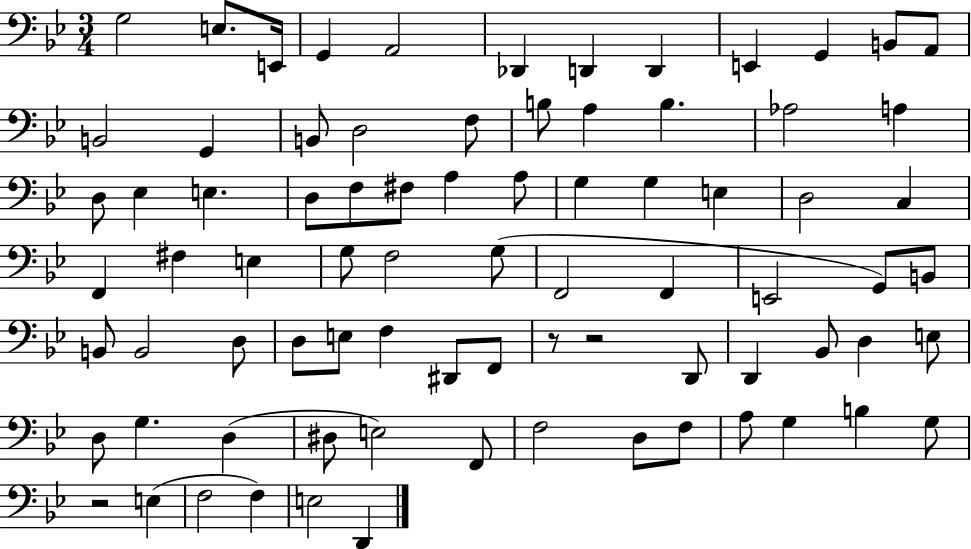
X:1
T:
M:3/4
L:1/8
K:Bb clef=bass
G,4 =E,3/2 =E,,/2 | G,,2 A,,4 | _D,,2 =D,,2 =D,,2 | =E,,2 G,,2 =B,, A,, |
=B,,4 G,,2 | =B,, D,4 F, | =B, A,2 =B,3 | _A,4 =A,2 |
D, E,2 =E,3 | D, F, ^F, A,2 A, | G,2 G,2 =E,2 | D,4 C,2 |
F,,2 ^F,2 =E,2 | G, F,4 (G, | F,,4 F,,2 | =E,,4 G,,) =B,, |
=B,, =B,,4 D, | D, =E, F,2 ^D,, F,, | z z4 D,, | D,,2 B,, D,2 =E, |
D, G,3 (D,2 | ^D, =E,4) F,, | F,4 D, F, | A, G,2 =B,2 G, |
z4 (=E,2 | F,4 F,2) | =E,4 D,,2 |]